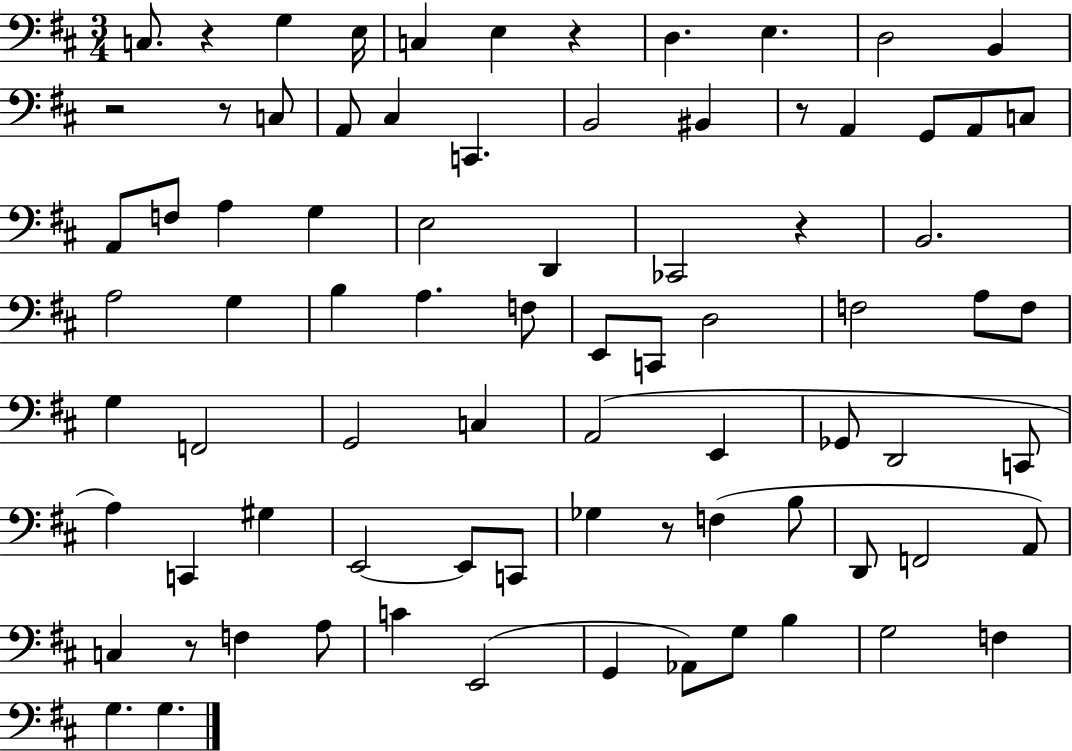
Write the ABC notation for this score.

X:1
T:
M:3/4
L:1/8
K:D clef=bass
=C,3/2 z2 G,2 E,/2 | =C,2 E,2 z2 | D,3 E,3 | D,4 B,,2 |
z4 z =C, | A,, C,2 =C,,3 | B,,4 ^B,,2 | z A,,2 G,, A,, =C, |
A,, =F, A,2 G,2 | E,4 D,,2 | _C,,4 z2 | B,,6 |
A,4 G,2 | B,2 A,3 =F, | E,, =C,, D,4 | =F,4 A, =F, |
G,2 =F,,4 | G,,4 =C,2 | (A,,4 E,,2 | _G,, D,,4 =C,, |
A,2) =C,,2 ^G,2 | E,,4- E,, =C,, | _G,2 z (=F,2 B, | D,, =F,,4 A,,) |
=C,2 z =F,2 A, | =C2 (E,,4 | G,,2 _A,,) G, B,2 | G,4 =F,2 |
G,3 G,3 |]